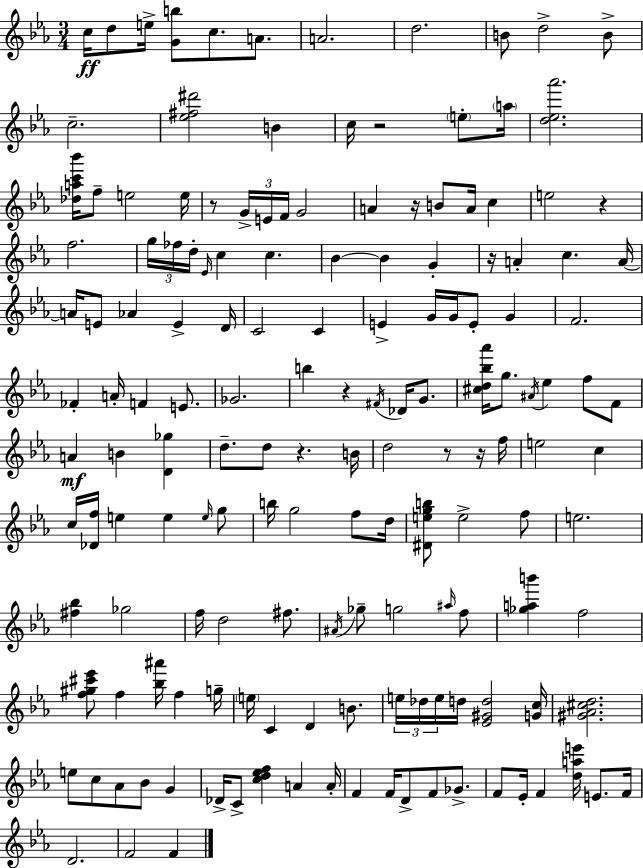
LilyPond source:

{
  \clef treble
  \numericTimeSignature
  \time 3/4
  \key ees \major
  c''16\ff d''8 e''16-> <g' b''>8 c''8. a'8. | a'2. | d''2. | b'8 d''2-> b'8-> | \break c''2.-- | <ees'' fis'' dis'''>2 b'4 | c''16 r2 \parenthesize e''8-. \parenthesize a''16 | <d'' ees'' aes'''>2. | \break <des'' a'' c''' bes'''>16 f''8-- e''2 e''16 | r8 \tuplet 3/2 { g'16-> e'16 f'16 } g'2 | a'4 r16 b'8 a'16 c''4 | e''2 r4 | \break f''2. | \tuplet 3/2 { g''16 fes''16 d''16-. } \grace { ees'16 } c''4 c''4. | bes'4~ bes'4 g'4-. | r16 a'4-. c''4. a'16~ | \break a'16 e'8 aes'4 e'4-> d'16 | c'2 c'4 | e'4-> g'16 g'16 e'8-. g'4 | f'2. | \break fes'4-. a'16-. f'4 e'8. | ges'2. | b''4 r4 \acciaccatura { fis'16 } des'16 g'8. | <cis'' d'' bes'' aes'''>16 g''8. \acciaccatura { ais'16 } ees''4 f''8 f'8 | \break a'4\mf b'4 <d' ges''>4 | d''8.-- d''8 r4. b'16 | d''2 r8 r16 f''16 | e''2 c''4 | \break c''16 <des' f''>16 e''4 e''4 \grace { e''16 } g''8 | b''16 g''2 f''8 d''16 | <dis' e'' g'' b''>8 e''2-> f''8 | e''2. | \break <fis'' bes''>4 ges''2 | f''16 d''2 fis''8. | \acciaccatura { ais'16 } ges''8-- g''2 \grace { ais''16 } f''8 | <ges'' a'' b'''>4 f''2 | \break <f'' gis'' cis''' ees'''>8 f''4 <bes'' ais'''>16 f''4 g''16-- | \parenthesize e''16 c'4 d'4 b'8. | \tuplet 3/2 { e''16 des''16 e''16 } d''16 <ees' gis' d''>2 <g' c''>16 | <gis' aes' cis'' d''>2. | \break e''8 c''8 aes'8 bes'8 g'4 | des'16-> c'8-> <c'' d'' ees'' f''>4 a'4 a'16-. | f'4 f'16 d'8-> f'8 ges'8.-> | f'8 ees'16-. f'4 <d'' a'' e'''>16 e'8. f'16 | \break d'2. | f'2 f'4 | \bar "|."
}